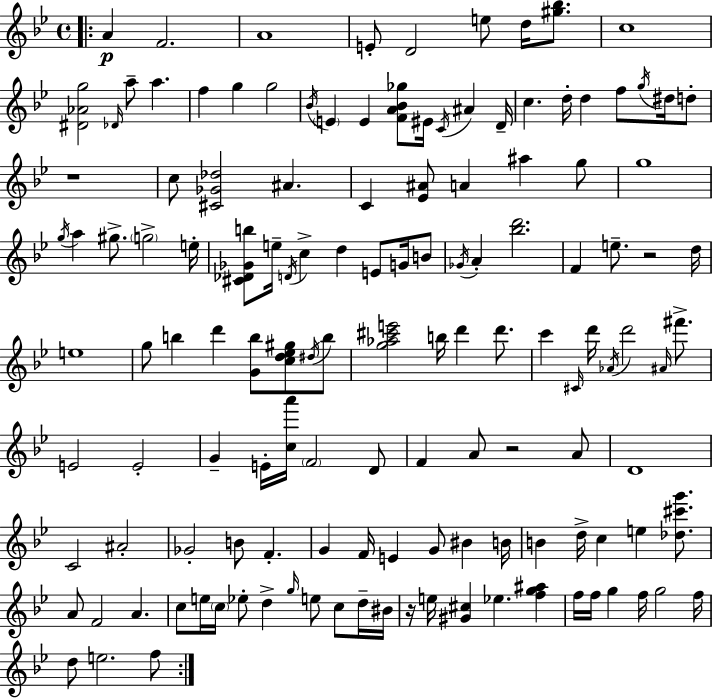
A4/q F4/h. A4/w E4/e D4/h E5/e D5/s [G#5,Bb5]/e. C5/w [D#4,Ab4,G5]/h {Db4/s} A5/e A5/q. F5/q G5/q G5/h {Bb4/s} E4/q E4/q [F4,A4,Bb4,Gb5]/e E#4/s {C4/s} A#4/q D4/s C5/q. D5/s D5/q F5/e {G5/s} D#5/s D5/e R/w C5/e [C#4,Gb4,Db5]/h A#4/q. C4/q [Eb4,A#4]/e A4/q A#5/q G5/e G5/w {G5/s} A5/q G#5/e. G5/h E5/s [C#4,Db4,Gb4,B5]/e E5/s {D4/s} C5/q D5/q E4/e G4/s B4/e {Gb4/s} A4/q [Bb5,D6]/h. F4/q E5/e. R/h D5/s E5/w G5/e B5/q D6/q [G4,B5]/e [C5,D5,Eb5,G#5]/e {D#5/s} B5/e [G5,Ab5,C#6,E6]/h B5/s D6/q D6/e. C6/q {C#4/s} D6/s {Ab4/s} D6/h {A#4/s} F#6/e. E4/h E4/h G4/q E4/s [C5,A6]/s F4/h D4/e F4/q A4/e R/h A4/e D4/w C4/h A#4/h Gb4/h B4/e F4/q. G4/q F4/s E4/q G4/e B#4/q B4/s B4/q D5/s C5/q E5/q [Db5,C#6,G6]/e. A4/e F4/h A4/q. C5/e E5/s C5/s Eb5/e D5/q {G5/s} E5/e C5/e D5/s B#4/s R/s E5/s [G#4,C#5]/q Eb5/q. [F5,G5,A#5]/q F5/s F5/s G5/q F5/s G5/h F5/s D5/e E5/h. F5/e